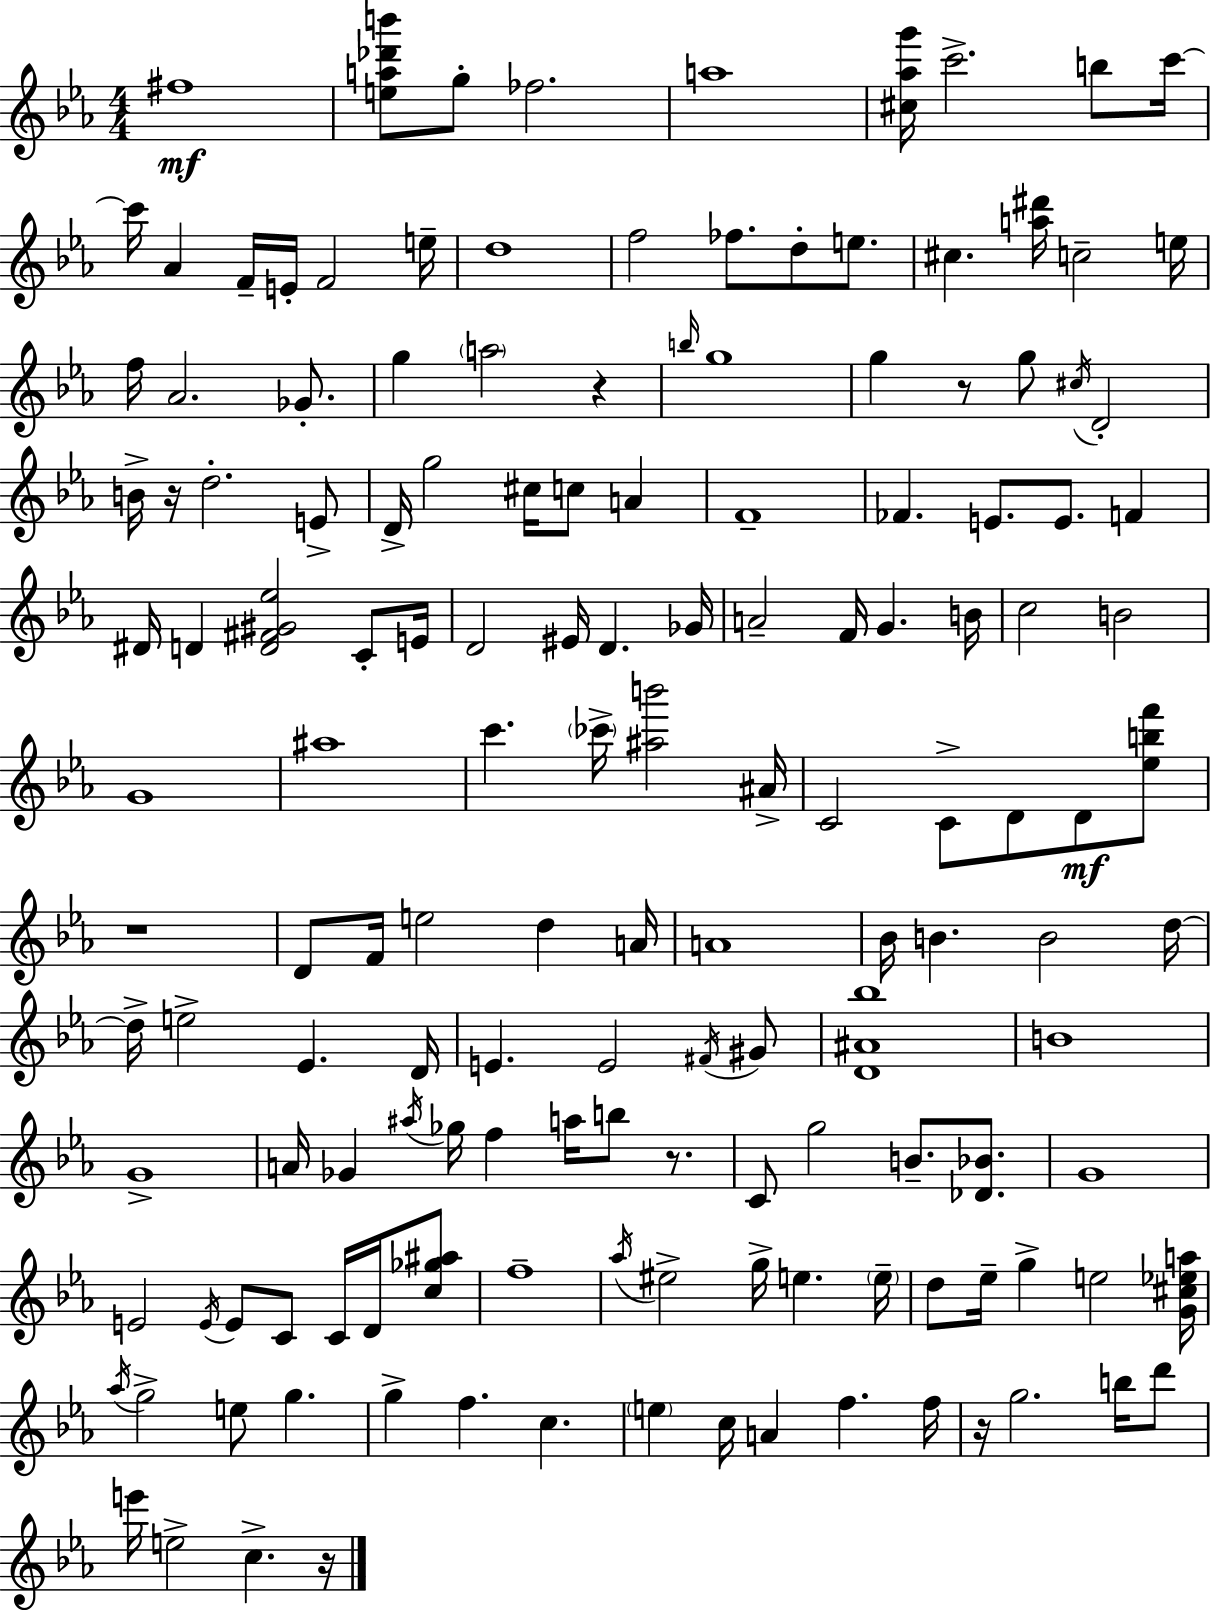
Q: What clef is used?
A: treble